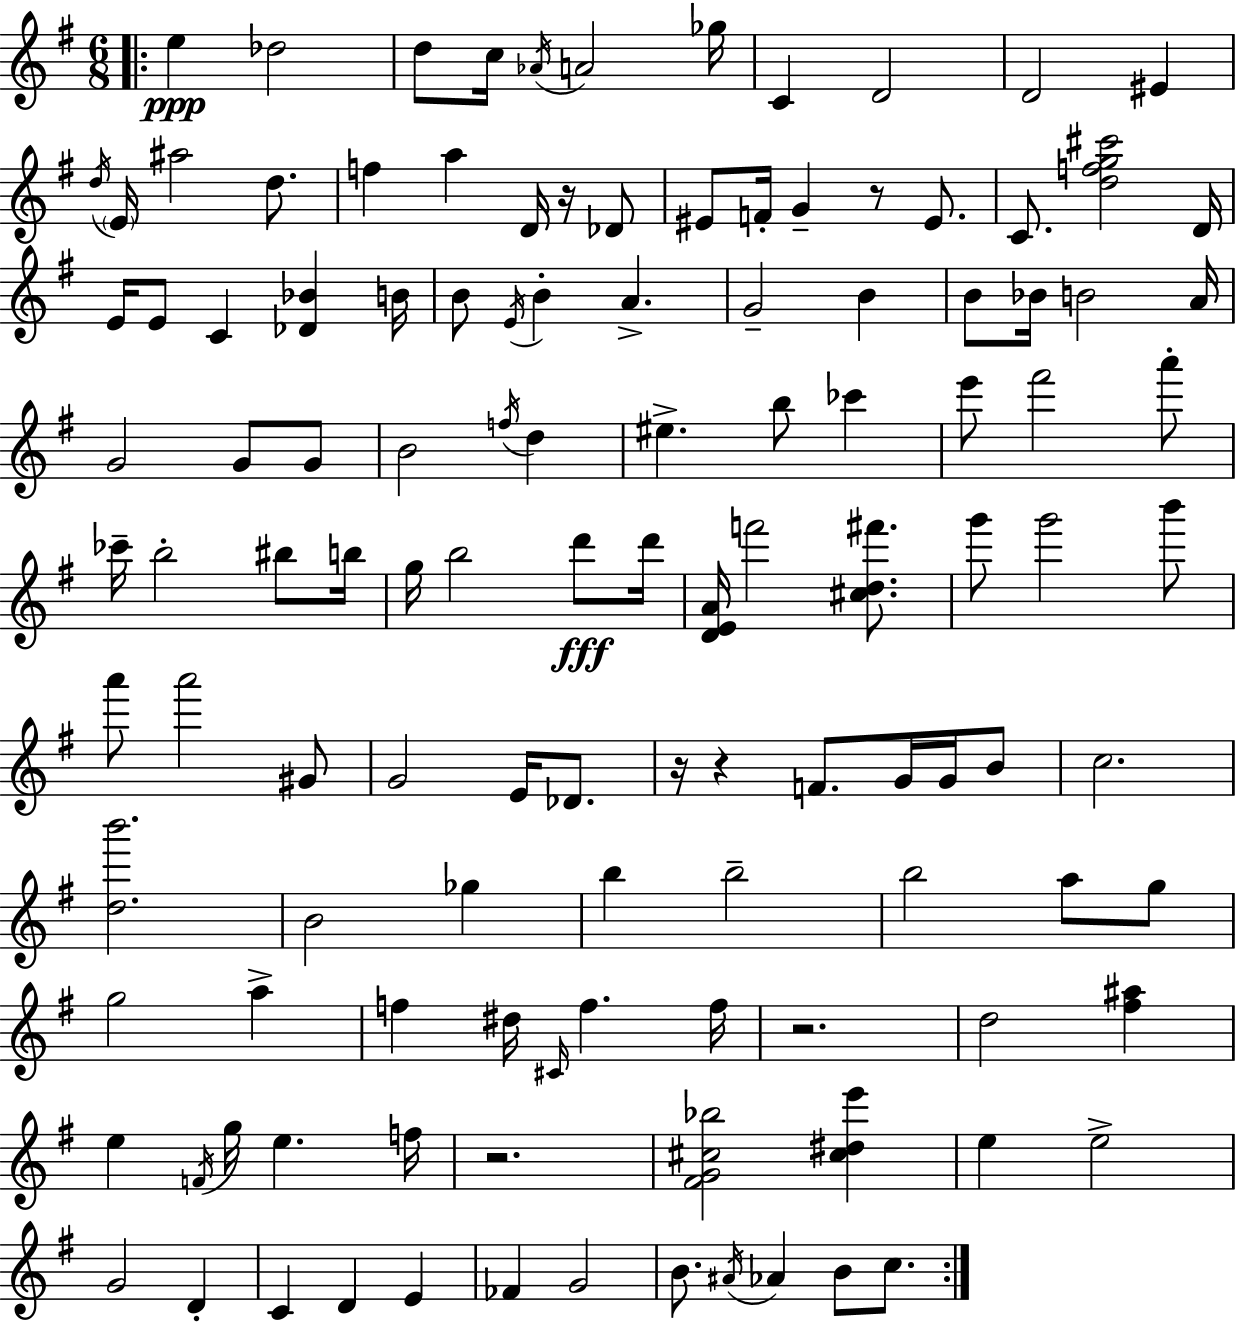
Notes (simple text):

E5/q Db5/h D5/e C5/s {Ab4/s} A4/h Gb5/s C4/q D4/h D4/h E#4/q {D5/s} E4/s A#5/h D5/e. F5/q A5/q D4/s R/s Db4/e E#4/e F4/s G4/q R/e E#4/e. C4/e. [D5,F5,G5,C#6]/h D4/s E4/s E4/e C4/q [Db4,Bb4]/q B4/s B4/e {E4/s} B4/q A4/q. G4/h B4/q B4/e Bb4/s B4/h A4/s G4/h G4/e G4/e B4/h {F5/s} D5/q E#5/q. B5/e Cb6/q E6/e F#6/h A6/e Cb6/s B5/h B#5/e B5/s G5/s B5/h D6/e D6/s [D4,E4,A4]/s F6/h [C#5,D5,F#6]/e. G6/e G6/h B6/e A6/e A6/h G#4/e G4/h E4/s Db4/e. R/s R/q F4/e. G4/s G4/s B4/e C5/h. [D5,B6]/h. B4/h Gb5/q B5/q B5/h B5/h A5/e G5/e G5/h A5/q F5/q D#5/s {C#4/s} F5/q. F5/s R/h. D5/h [F#5,A#5]/q E5/q {F4/s} G5/s E5/q. F5/s R/h. [F#4,G4,C#5,Bb5]/h [C#5,D#5,E6]/q E5/q E5/h G4/h D4/q C4/q D4/q E4/q Fb4/q G4/h B4/e. {A#4/s} Ab4/q B4/e C5/e.